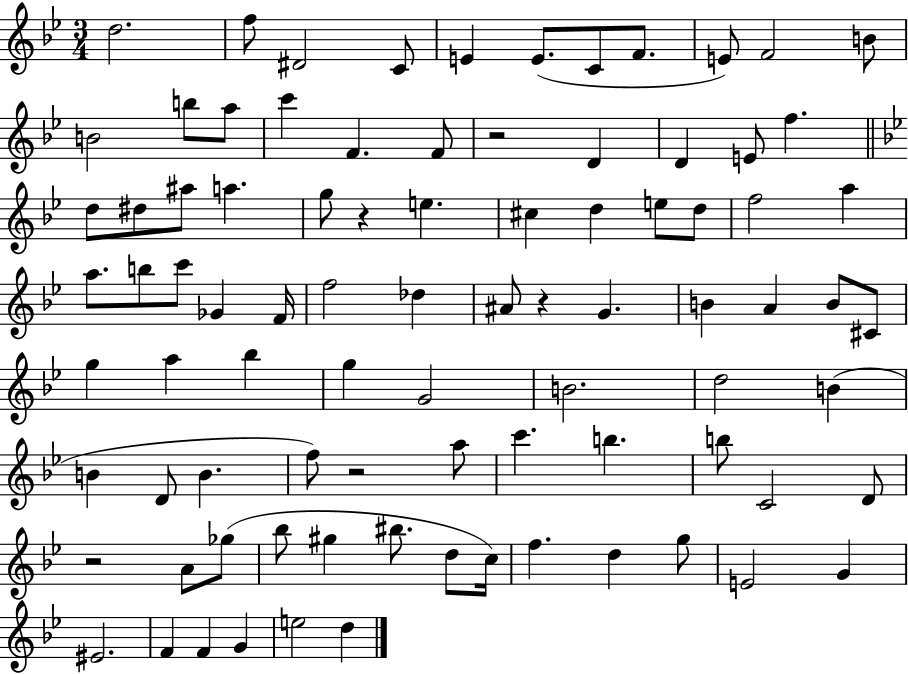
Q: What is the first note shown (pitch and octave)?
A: D5